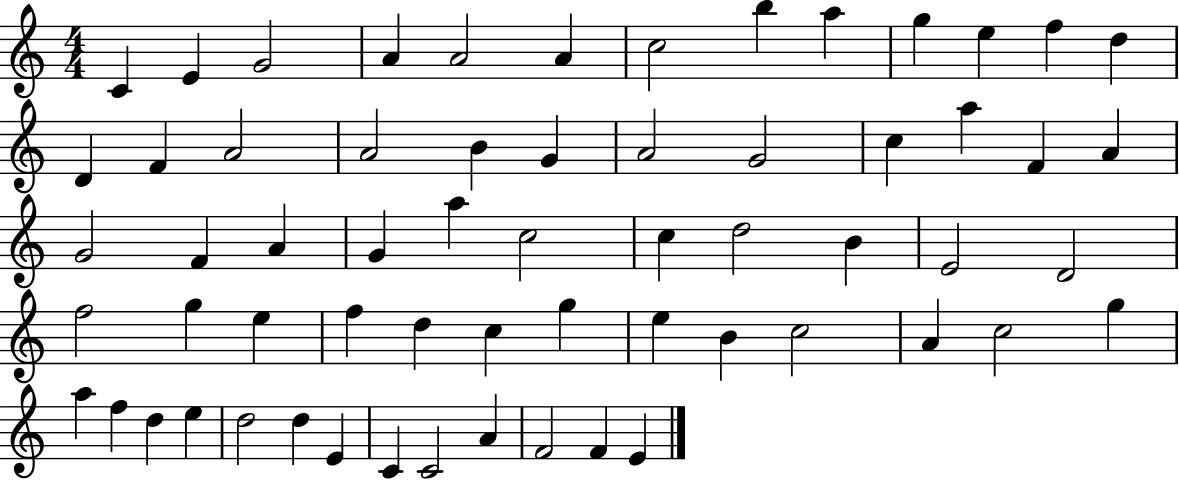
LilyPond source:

{
  \clef treble
  \numericTimeSignature
  \time 4/4
  \key c \major
  c'4 e'4 g'2 | a'4 a'2 a'4 | c''2 b''4 a''4 | g''4 e''4 f''4 d''4 | \break d'4 f'4 a'2 | a'2 b'4 g'4 | a'2 g'2 | c''4 a''4 f'4 a'4 | \break g'2 f'4 a'4 | g'4 a''4 c''2 | c''4 d''2 b'4 | e'2 d'2 | \break f''2 g''4 e''4 | f''4 d''4 c''4 g''4 | e''4 b'4 c''2 | a'4 c''2 g''4 | \break a''4 f''4 d''4 e''4 | d''2 d''4 e'4 | c'4 c'2 a'4 | f'2 f'4 e'4 | \break \bar "|."
}